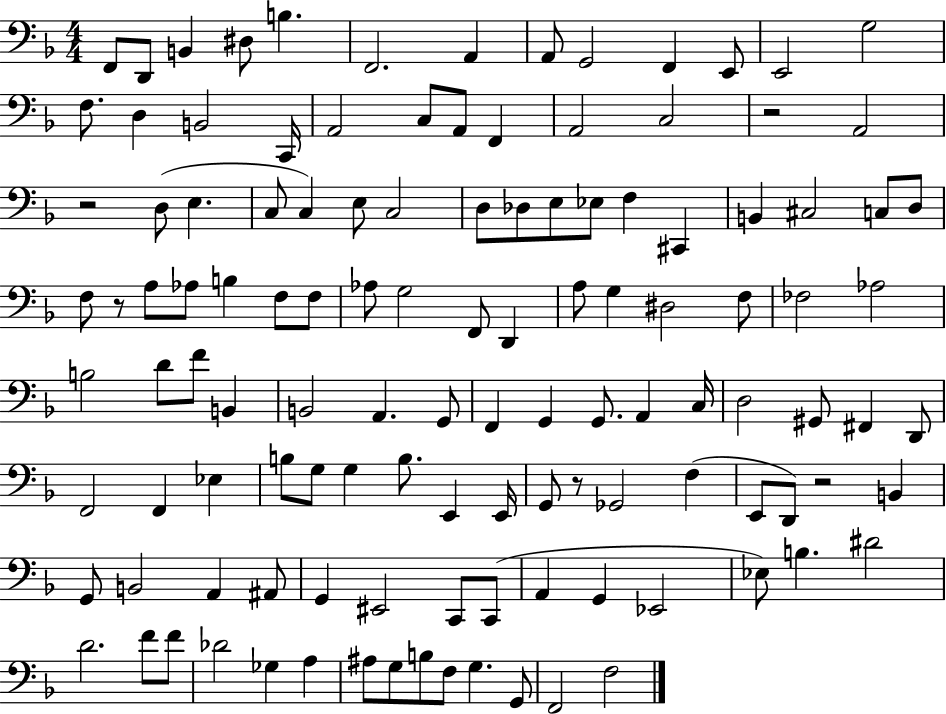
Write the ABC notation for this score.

X:1
T:
M:4/4
L:1/8
K:F clef=bass
F,, D,, =B,,2 ^D, =B,3 | F,,6 A,,2 | A,, G,,4 F,,2 E,, | E,,4 G,4 |
F,3/2 D,2 =B,,4 C,,/2 | A,,4 C, A,, F,,2 | A,,4 C,4 | z4 A,,4 |
z4 (D, E,3 | C, C,2) E, C,4 | D, _D, E, _E, F,2 ^C,,2 | =B,,2 ^C,4 =C, D, |
F, z A, _A, =B,2 F, F, | _A, G,4 F,, D,,2 | A, G,2 ^D,4 F, | _F,4 _A,4 |
=B,4 D F =B,,2 | =B,,4 A,,3 G,, | F,,2 G,,2 G,,3/2 A,,2 C,/2 | D,4 ^G,, ^F,,2 D,, |
F,,4 F,,2 _E,2 | =B, G, G,2 =B,3/2 E,,2 E,,/2 | G,, z _G,,4 (F,2 | E,, D,,) z4 =B,,2 |
G,, =B,,4 A,,2 ^A,, | G,,2 ^E,,4 C,, (C,, | A,,2 G,,2 _E,,4 | _E,) =B,3 ^D4 |
D6 F F | _D4 _G,2 A,2 | ^A, G, =B, F, G,3 G,, | F,,4 F,4 |]